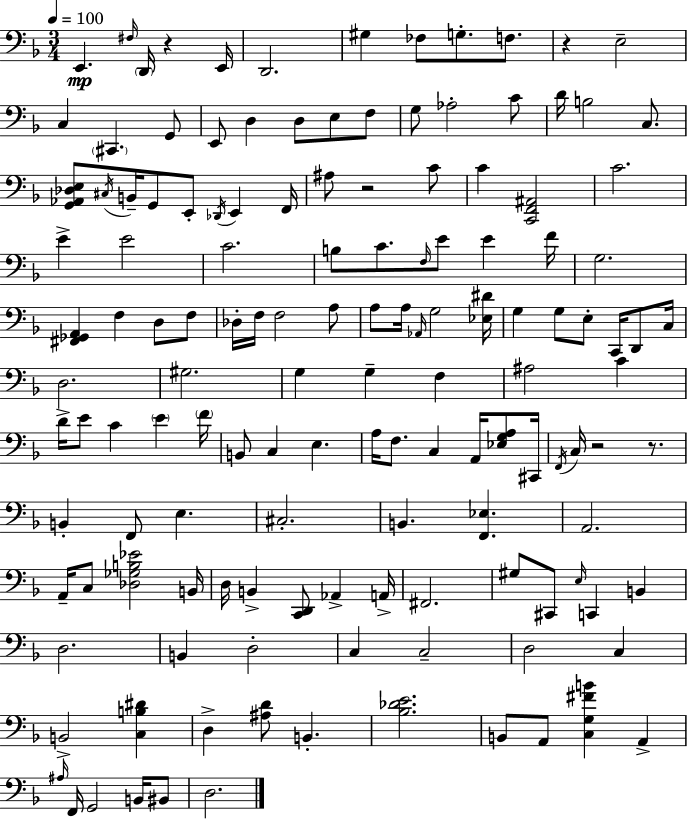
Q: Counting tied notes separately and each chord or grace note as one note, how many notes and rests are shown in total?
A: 139